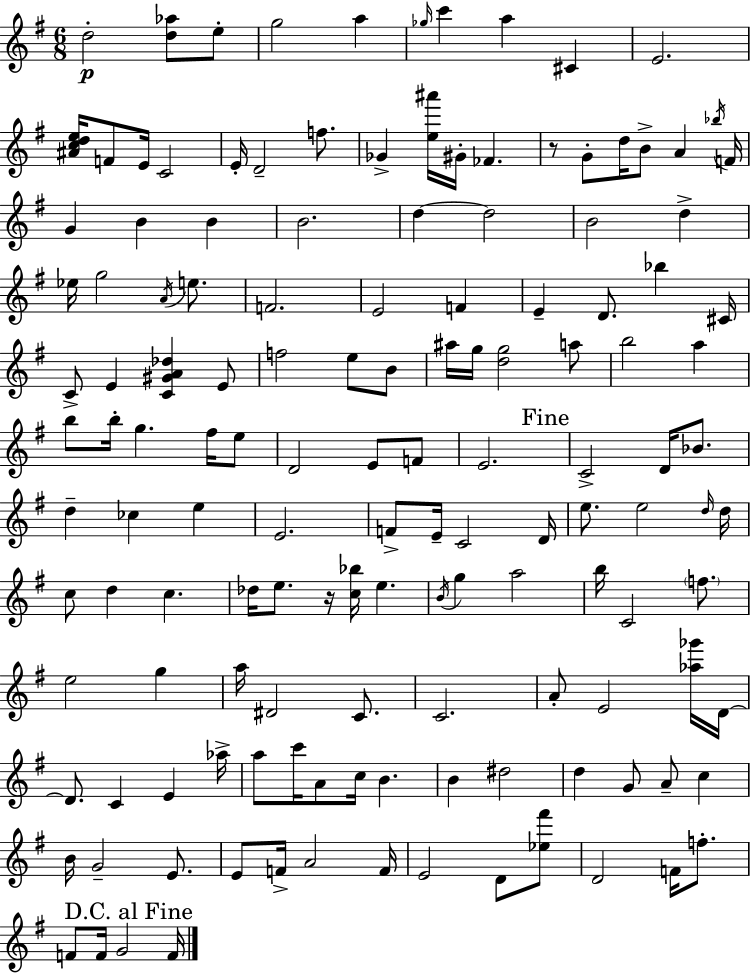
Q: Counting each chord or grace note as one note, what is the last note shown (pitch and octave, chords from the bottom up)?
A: F4